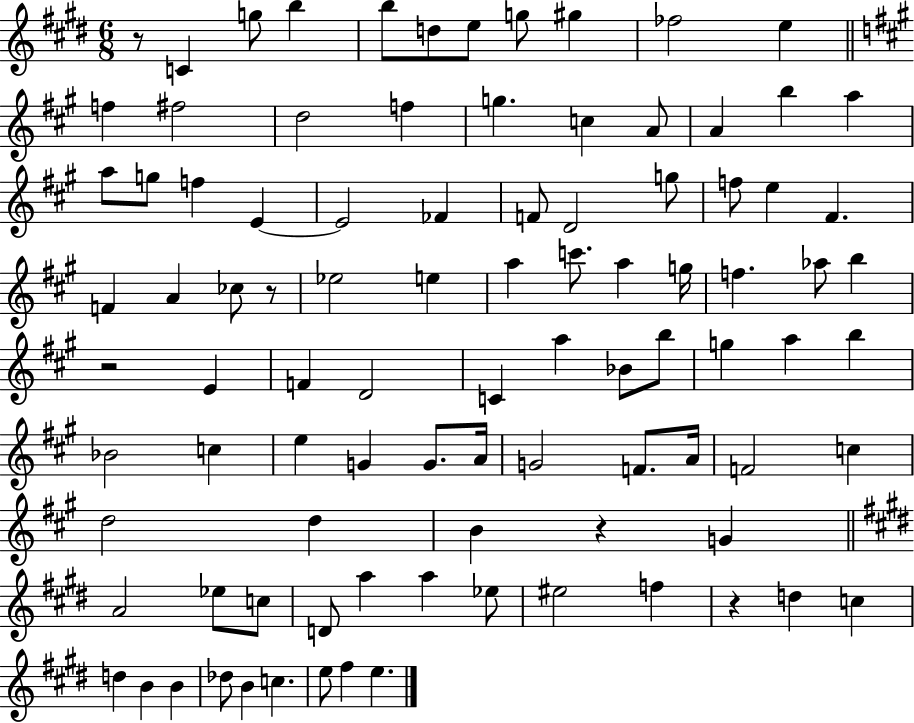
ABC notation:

X:1
T:
M:6/8
L:1/8
K:E
z =C2 =g b2 | b =d e =g ^g2 | _f4 e2 ||
K:A
=f2 ^f4 | d4 =f2 | =g3 =c2 A | A2 b2 a2 |
a =g =f2 E2- | E4 _F2 | =F D4 =g | =f e2 ^F3 |
=F2 A2 _c z | _e4 =e2 | a2 =c'3/2 a2 =g/2 | =f3 _a b2 |
z4 E2 | =F2 D4 | =C2 a2 _B =b | =g2 a2 b2 |
_B4 =c2 | e2 =G2 =G3/2 A/2 | =G4 =F3/2 A/2 | =F4 =c2 |
d4 d2 | B2 z2 =G2 ||
K:E
A4 _e =c | =D a2 a2 _e | ^e4 =f2 | z2 =d2 =c2 |
=d2 B2 B2 | _d B2 =c3 | e f2 e3 |]